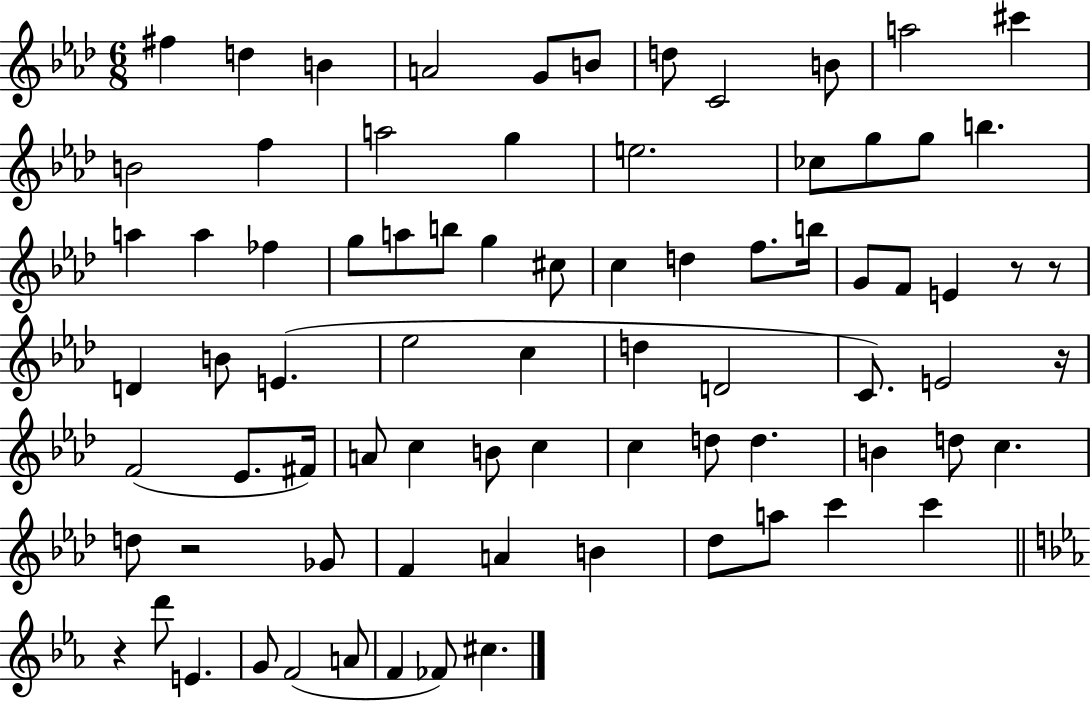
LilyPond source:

{
  \clef treble
  \numericTimeSignature
  \time 6/8
  \key aes \major
  fis''4 d''4 b'4 | a'2 g'8 b'8 | d''8 c'2 b'8 | a''2 cis'''4 | \break b'2 f''4 | a''2 g''4 | e''2. | ces''8 g''8 g''8 b''4. | \break a''4 a''4 fes''4 | g''8 a''8 b''8 g''4 cis''8 | c''4 d''4 f''8. b''16 | g'8 f'8 e'4 r8 r8 | \break d'4 b'8 e'4.( | ees''2 c''4 | d''4 d'2 | c'8.) e'2 r16 | \break f'2( ees'8. fis'16) | a'8 c''4 b'8 c''4 | c''4 d''8 d''4. | b'4 d''8 c''4. | \break d''8 r2 ges'8 | f'4 a'4 b'4 | des''8 a''8 c'''4 c'''4 | \bar "||" \break \key ees \major r4 d'''8 e'4. | g'8 f'2( a'8 | f'4 fes'8) cis''4. | \bar "|."
}